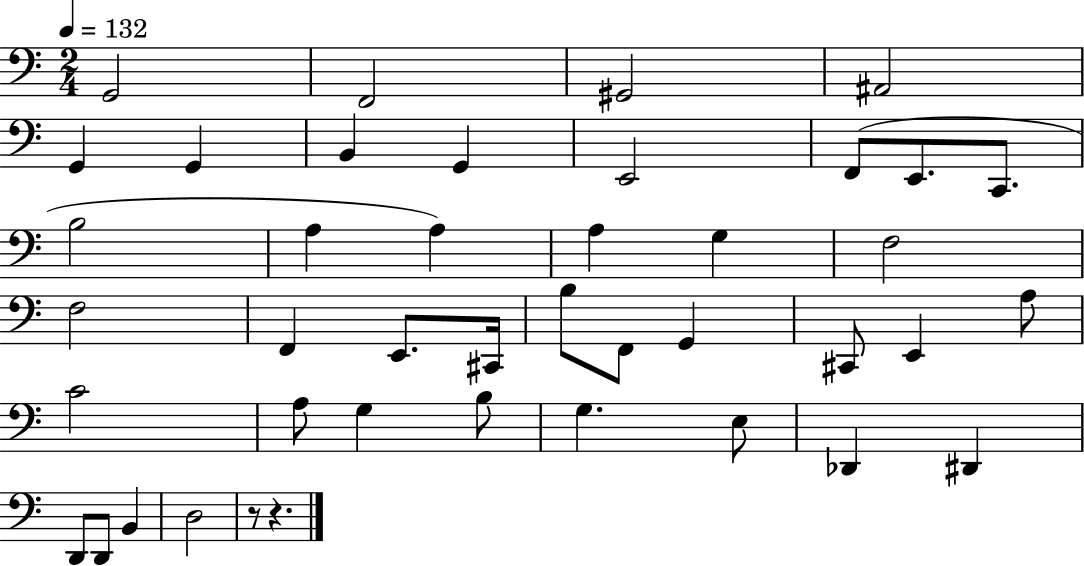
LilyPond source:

{
  \clef bass
  \numericTimeSignature
  \time 2/4
  \key c \major
  \tempo 4 = 132
  g,2 | f,2 | gis,2 | ais,2 | \break g,4 g,4 | b,4 g,4 | e,2 | f,8( e,8. c,8. | \break b2 | a4 a4) | a4 g4 | f2 | \break f2 | f,4 e,8. cis,16 | b8 f,8 g,4 | cis,8 e,4 a8 | \break c'2 | a8 g4 b8 | g4. e8 | des,4 dis,4 | \break d,8 d,8 b,4 | d2 | r8 r4. | \bar "|."
}